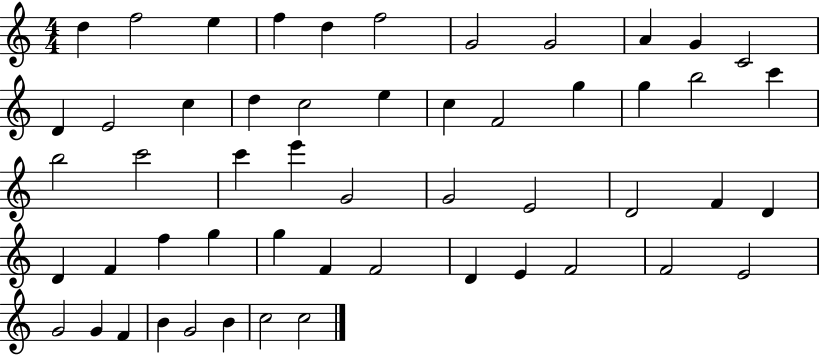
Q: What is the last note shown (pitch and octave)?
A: C5